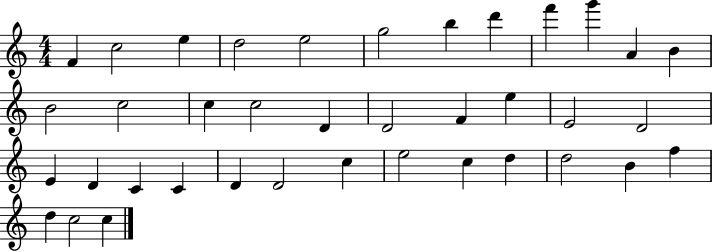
X:1
T:
M:4/4
L:1/8
K:C
F2 c4 e2 | d4 e4 | g4 b2 d'2 | f'2 g'2 A2 B2 |
B4 c4 | c2 c4 D2 | D4 F2 e2 | E4 D4 |
E2 D2 C2 C2 | D2 D4 c2 | e4 c2 d2 | d4 B2 f2 |
d2 c4 c2 |]